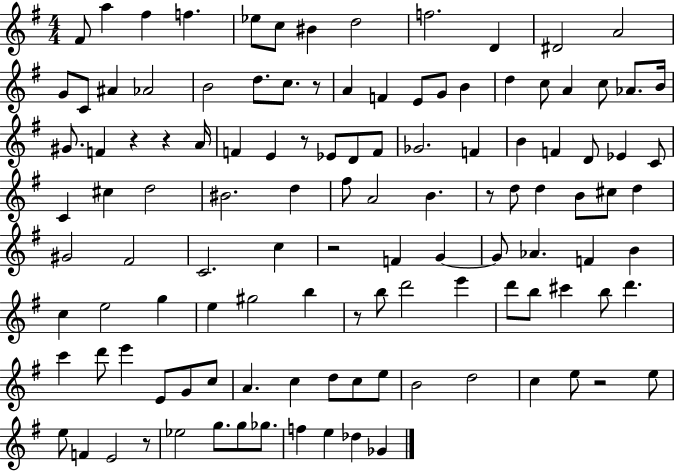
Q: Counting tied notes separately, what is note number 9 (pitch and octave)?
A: F5